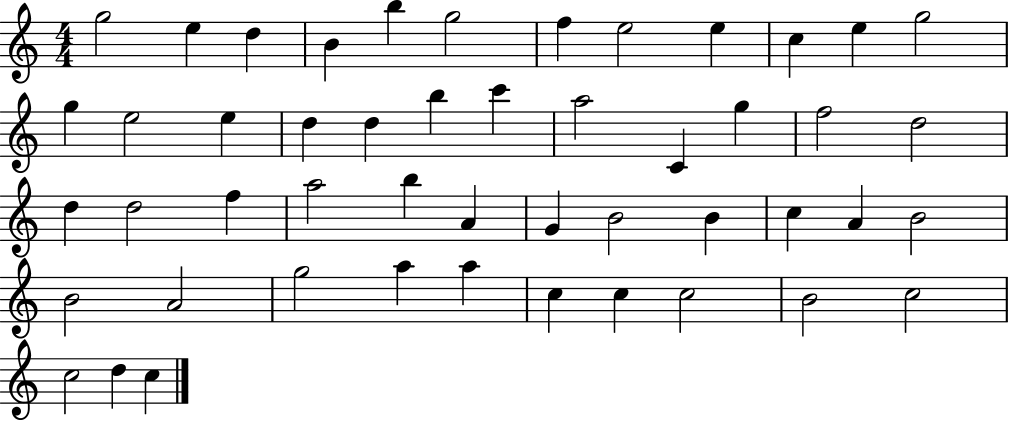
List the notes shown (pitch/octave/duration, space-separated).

G5/h E5/q D5/q B4/q B5/q G5/h F5/q E5/h E5/q C5/q E5/q G5/h G5/q E5/h E5/q D5/q D5/q B5/q C6/q A5/h C4/q G5/q F5/h D5/h D5/q D5/h F5/q A5/h B5/q A4/q G4/q B4/h B4/q C5/q A4/q B4/h B4/h A4/h G5/h A5/q A5/q C5/q C5/q C5/h B4/h C5/h C5/h D5/q C5/q